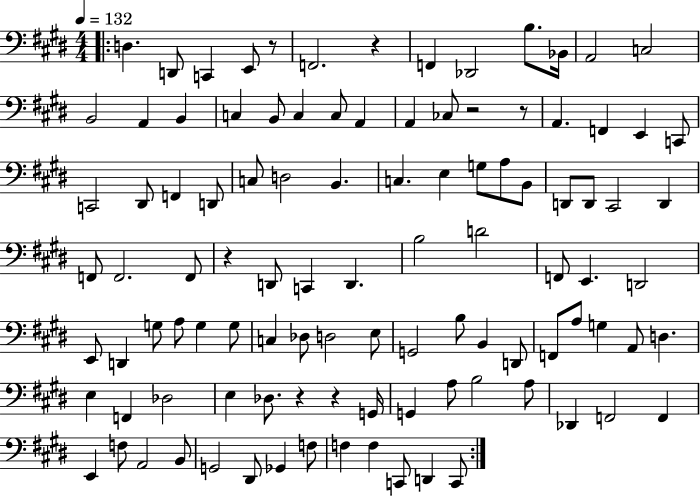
X:1
T:
M:4/4
L:1/8
Q:1/4=132
K:E clef=bass
|: =D,3 =D,, =C,,2 E,, z | =F,,6 z2 | =F,,2 _D,,4 B,3/2 _B,,/2 | A,,4 =C,4 |
B,,4 A,,2 B,,2 | =C,2 B,, =C,2 =C, A,,2 | A,,2 _C, z4 z | A,,3 =F,,2 E,,2 =C,, |
=C,,4 D,, =F,,2 =D,, | =C, =D,4 B,,3 | =C,3 E,2 =G, A, B,, | =D,, =D,, C,,4 =D,,2 |
=F,, =F,,6 =F,, | z2 =D,, =C,,2 =D,,3 | B,4 =D4 | =F,, E,,3 =D,,4 |
E,, =D,,2 =G, A, =G,2 =G, | =C,2 _D, =D,4 E, | =G,,4 B, B,,2 =D,, | =F,, A, =G,2 A,, =D,3 |
E,2 =F,,2 _D,4 | E,2 _D,3/2 z2 z2 =G,,/2 | =G,,2 A, B,4 A, | _D,,2 =F,,4 =F,,2 |
E,,2 =F, A,,4 B,, | =G,,4 D,, _G,,2 =F, | =F,2 =F,2 =C,, =D,,2 =C,, :|